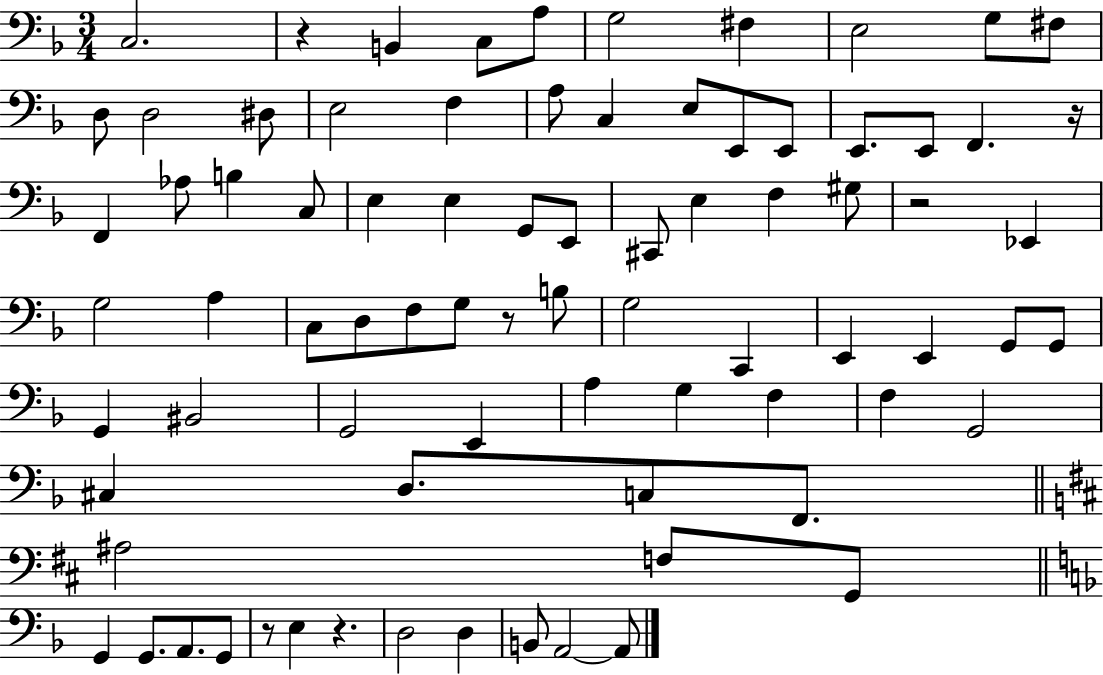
{
  \clef bass
  \numericTimeSignature
  \time 3/4
  \key f \major
  c2. | r4 b,4 c8 a8 | g2 fis4 | e2 g8 fis8 | \break d8 d2 dis8 | e2 f4 | a8 c4 e8 e,8 e,8 | e,8. e,8 f,4. r16 | \break f,4 aes8 b4 c8 | e4 e4 g,8 e,8 | cis,8 e4 f4 gis8 | r2 ees,4 | \break g2 a4 | c8 d8 f8 g8 r8 b8 | g2 c,4 | e,4 e,4 g,8 g,8 | \break g,4 bis,2 | g,2 e,4 | a4 g4 f4 | f4 g,2 | \break cis4 d8. c8 f,8. | \bar "||" \break \key b \minor ais2 f8 g,8 | \bar "||" \break \key d \minor g,4 g,8. a,8. g,8 | r8 e4 r4. | d2 d4 | b,8 a,2~ a,8 | \break \bar "|."
}